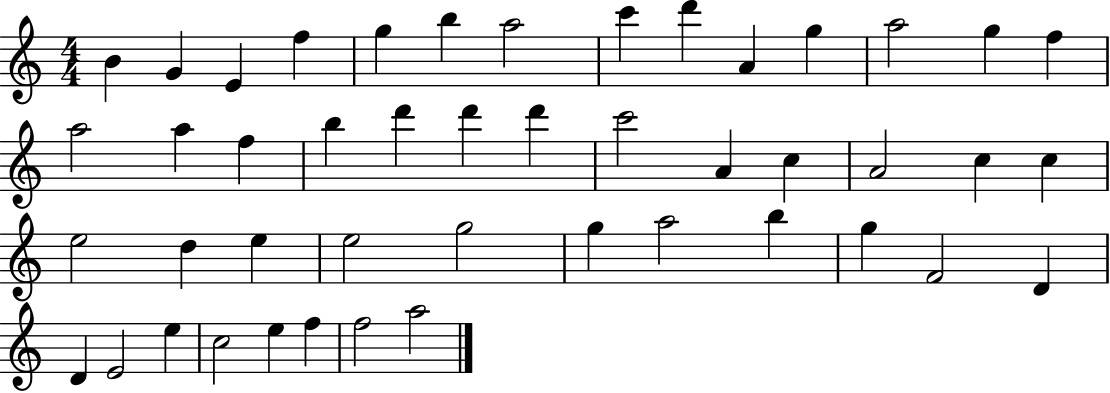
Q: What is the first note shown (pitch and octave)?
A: B4